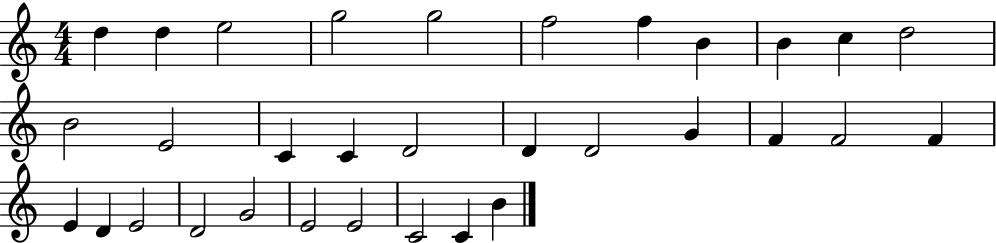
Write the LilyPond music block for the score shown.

{
  \clef treble
  \numericTimeSignature
  \time 4/4
  \key c \major
  d''4 d''4 e''2 | g''2 g''2 | f''2 f''4 b'4 | b'4 c''4 d''2 | \break b'2 e'2 | c'4 c'4 d'2 | d'4 d'2 g'4 | f'4 f'2 f'4 | \break e'4 d'4 e'2 | d'2 g'2 | e'2 e'2 | c'2 c'4 b'4 | \break \bar "|."
}